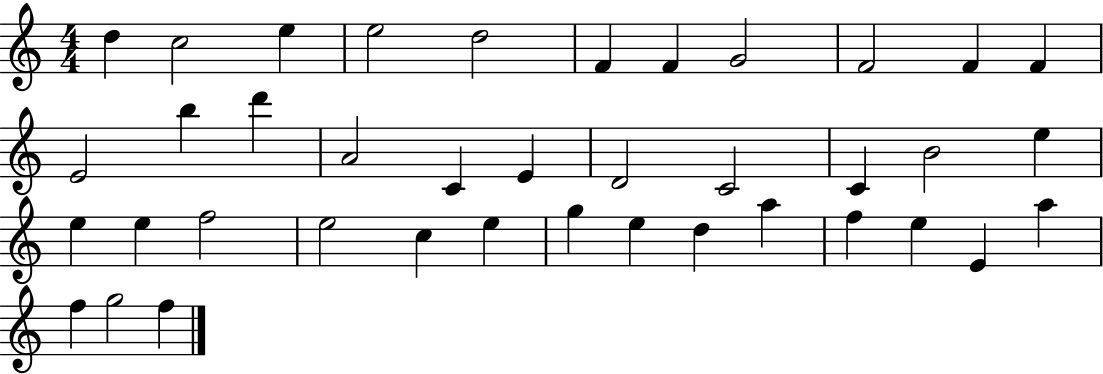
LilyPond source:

{
  \clef treble
  \numericTimeSignature
  \time 4/4
  \key c \major
  d''4 c''2 e''4 | e''2 d''2 | f'4 f'4 g'2 | f'2 f'4 f'4 | \break e'2 b''4 d'''4 | a'2 c'4 e'4 | d'2 c'2 | c'4 b'2 e''4 | \break e''4 e''4 f''2 | e''2 c''4 e''4 | g''4 e''4 d''4 a''4 | f''4 e''4 e'4 a''4 | \break f''4 g''2 f''4 | \bar "|."
}